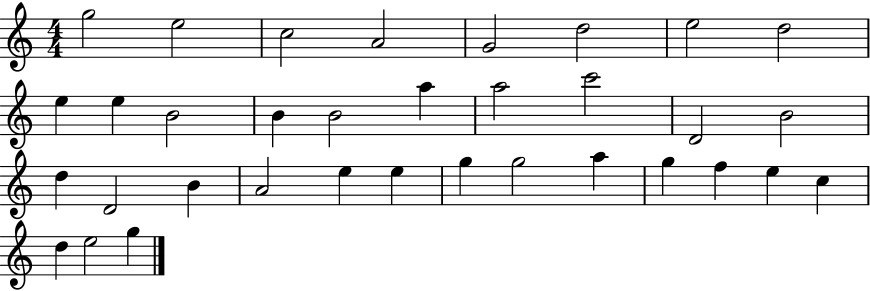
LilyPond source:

{
  \clef treble
  \numericTimeSignature
  \time 4/4
  \key c \major
  g''2 e''2 | c''2 a'2 | g'2 d''2 | e''2 d''2 | \break e''4 e''4 b'2 | b'4 b'2 a''4 | a''2 c'''2 | d'2 b'2 | \break d''4 d'2 b'4 | a'2 e''4 e''4 | g''4 g''2 a''4 | g''4 f''4 e''4 c''4 | \break d''4 e''2 g''4 | \bar "|."
}